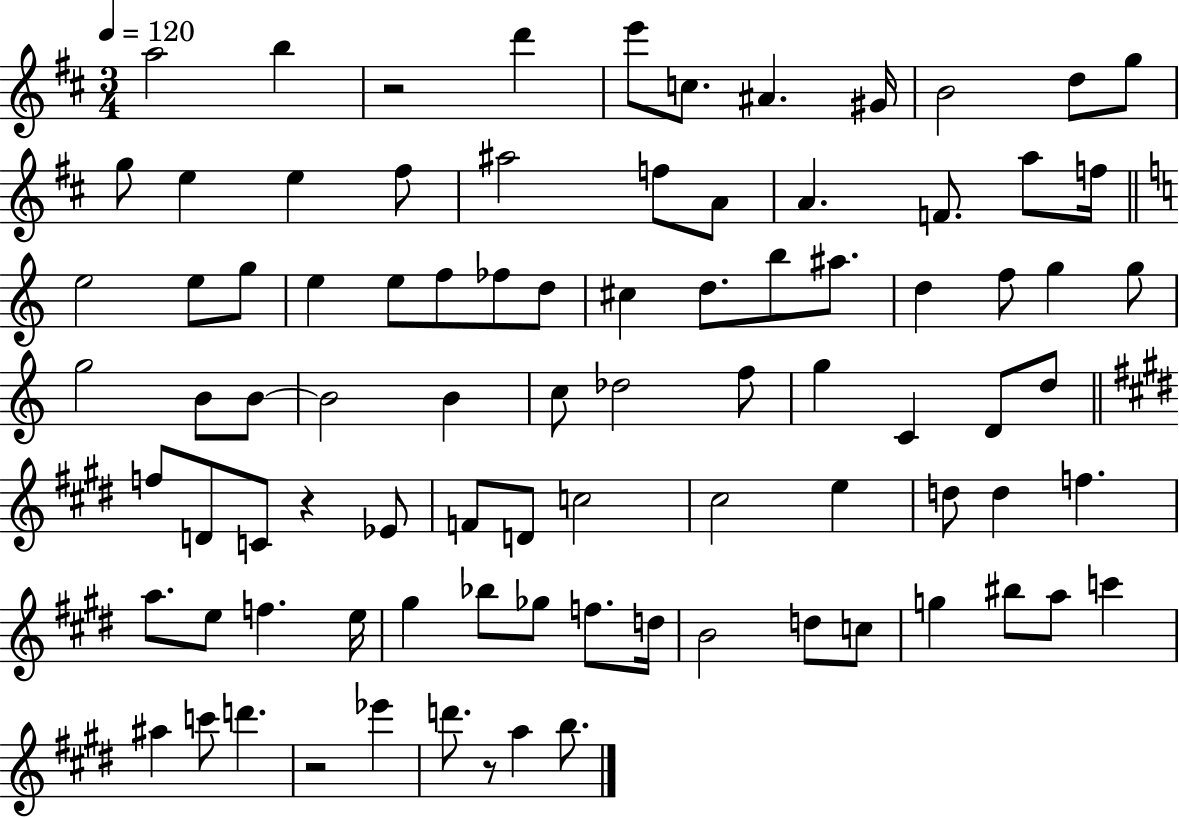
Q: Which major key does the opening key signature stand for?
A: D major